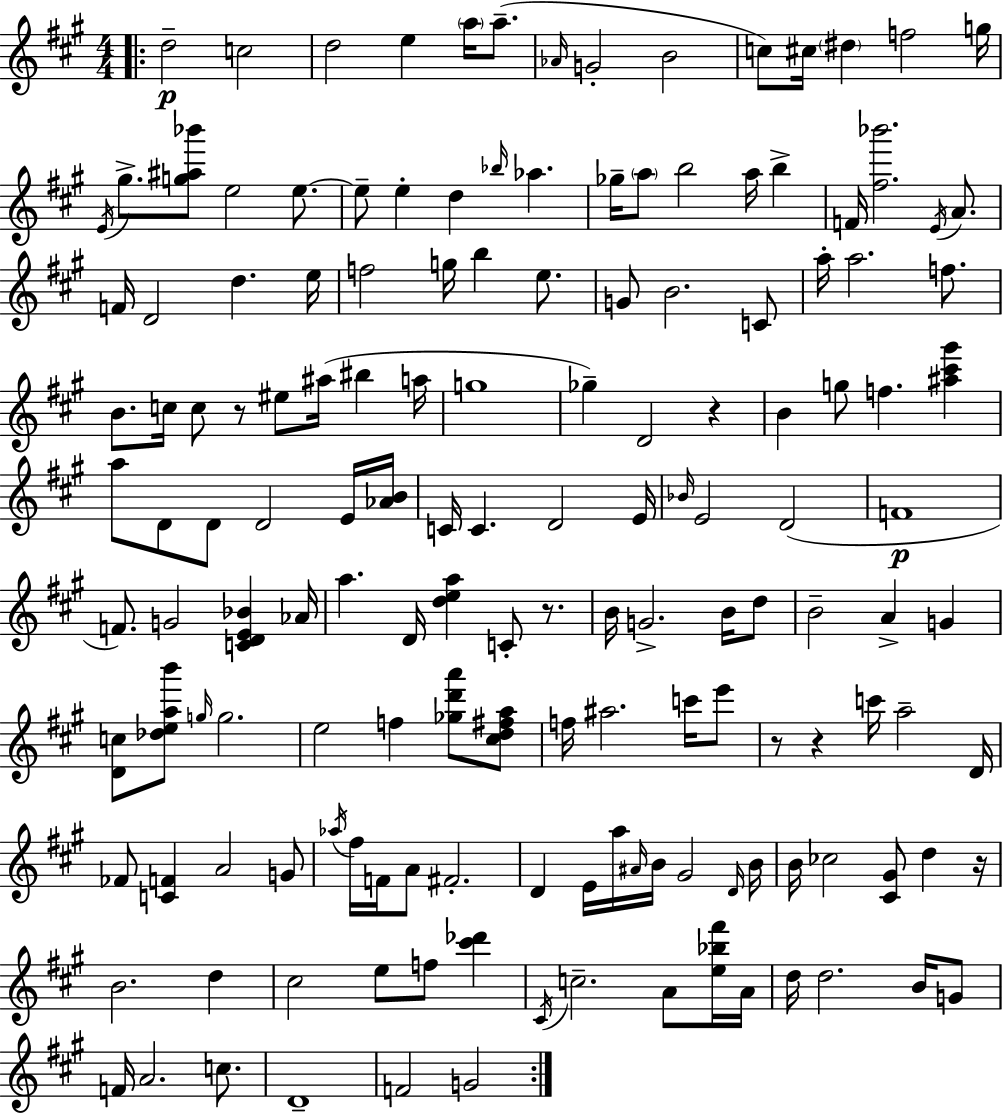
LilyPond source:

{
  \clef treble
  \numericTimeSignature
  \time 4/4
  \key a \major
  \repeat volta 2 { \bar ".|:" d''2--\p c''2 | d''2 e''4 \parenthesize a''16 a''8.--( | \grace { aes'16 } g'2-. b'2 | c''8) cis''16 \parenthesize dis''4 f''2 g''16 | \break \acciaccatura { e'16 } gis''8.-> <g'' ais'' bes'''>8 e''2 e''8.~ | e''8-- e''4-. d''4 \grace { bes''16 } aes''4. | ges''16-- \parenthesize a''8 b''2 a''16 b''4-> | f'16 <fis'' bes'''>2. \acciaccatura { e'16 } a'8. | \break f'16 d'2 d''4. e''16 | f''2 g''16 b''4 e''8. | g'8 b'2. c'8 | a''16-. a''2. f''8. | \break b'8. c''16 c''8 r8 eis''8 ais''16( bis''4 a''16 | g''1 | ges''4--) d'2 r4 | b'4 g''8 f''4. <ais'' cis''' gis'''>4 | \break a''8 d'8 d'8 d'2 e'16 <aes' b'>16 | c'16 c'4. d'2 e'16 | \grace { bes'16 } e'2 d'2( | f'1\p | \break f'8.) g'2 <c' d' e' bes'>4 aes'16 | a''4. d'16 <d'' e'' a''>4 c'8-. r8. | b'16 g'2.-> b'16 d''8 | b'2-- a'4-> g'4 | \break <d' c''>8 <des'' e'' a'' b'''>8 \grace { g''16 } g''2. | e''2 f''4 <ges'' d''' a'''>8 <cis'' d'' fis'' a''>8 | f''16 ais''2. c'''16 e'''8 | r8 r4 c'''16 a''2-- d'16 | \break fes'8 <c' f'>4 a'2 g'8 | \acciaccatura { aes''16 } fis''16 f'16 a'8 fis'2.-. | d'4 e'16 a''16 \grace { ais'16 } b'16 gis'2 \grace { d'16 } b'16 | b'16 ces''2 <cis' gis'>8 d''4 r16 | \break b'2. d''4 | cis''2 e''8 f''8 <cis''' des'''>4 | \acciaccatura { cis'16 } c''2.-- a'8 <e'' bes'' fis'''>16 a'16 | d''16 d''2. b'16 g'8 | \break f'16 a'2. c''8. | d'1-- | f'2 g'2 | }
}